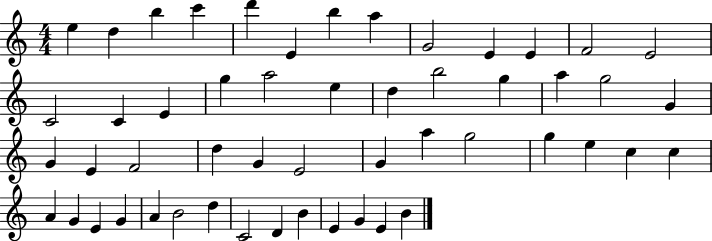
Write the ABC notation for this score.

X:1
T:
M:4/4
L:1/8
K:C
e2 d2 b2 c'2 | d'2 E2 b2 a2 | G4 E2 E2 | F4 E4 |
C4 C2 E2 | g2 a4 e2 | d2 b4 g2 | a2 g4 G2 |
G2 E2 F4 | d2 G2 E4 | G2 a2 g4 | g2 e2 c2 c2 |
A2 G2 E2 G2 | A2 B4 d2 | C4 D2 B2 | E2 G2 E2 B2 |]